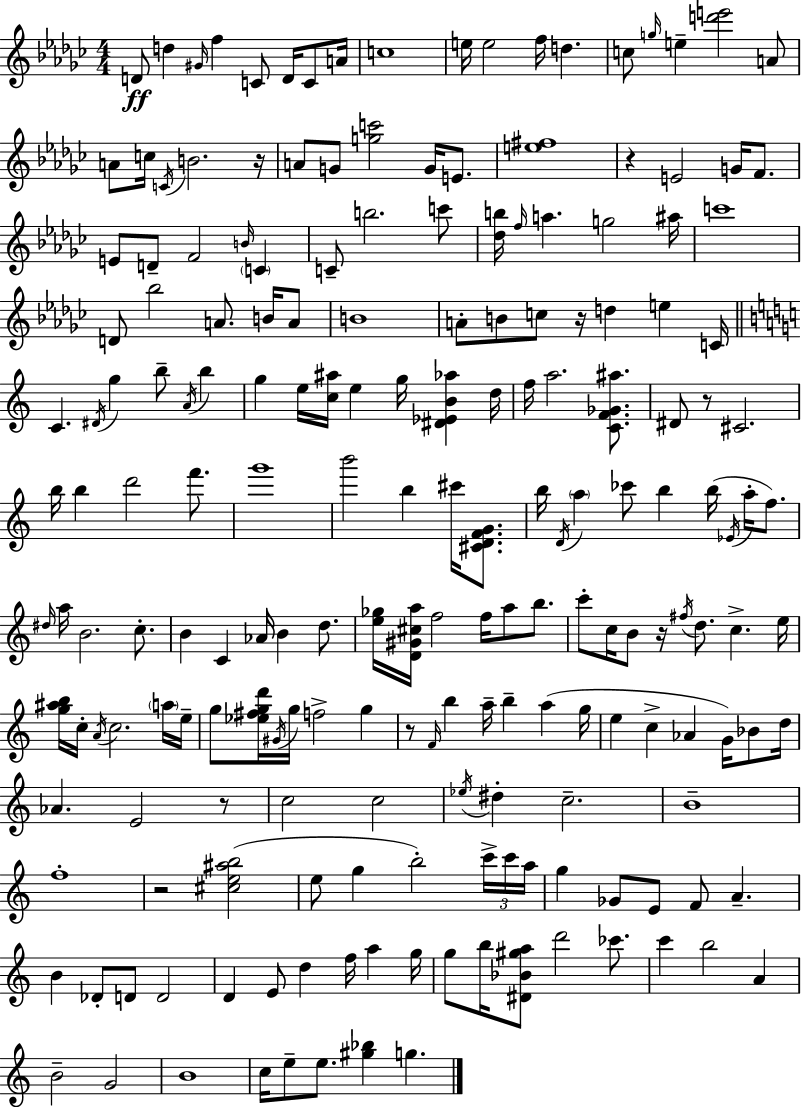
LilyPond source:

{
  \clef treble
  \numericTimeSignature
  \time 4/4
  \key ees \minor
  d'8\ff d''4 \grace { gis'16 } f''4 c'8 d'16 c'8 a'16 | c''1 | e''16 e''2 f''16 d''4. | c''8 \grace { g''16 } e''4-- <d''' e'''>2 a'8 | \break a'8 c''16 \acciaccatura { c'16 } b'2. r16 | a'8 g'8 <g'' c'''>2 g'16 e'8. | <e'' fis''>1 | r4 e'2 g'16 f'8. | \break e'8 d'8-- f'2 \grace { b'16 } \parenthesize c'4 | c'8-- b''2. c'''8 | <des'' b''>16 \grace { f''16 } a''4. g''2 ais''16 | c'''1 | \break d'8 bes''2 a'8. b'16 a'8 | b'1 | a'8-. b'8 c''8 r16 d''4 e''4 c'16 | \bar "||" \break \key a \minor c'4. \acciaccatura { dis'16 } g''4 b''8-- \acciaccatura { a'16 } b''4 | g''4 e''16 <c'' ais''>16 e''4 g''16 <dis' ees' b' aes''>4 d''16 | f''16 a''2. <c' f' ges' ais''>8. | dis'8 r8 cis'2. | \break b''16 b''4 d'''2 f'''8. | g'''1 | b'''2 b''4 cis'''16 <cis' d' f' g'>8. | b''16 \acciaccatura { d'16 } \parenthesize a''4 ces'''8 b''4 b''16( \acciaccatura { ees'16 } a''16-. f''8.) | \break \grace { dis''16 } a''16 b'2. c''8.-. | b'4 c'4 aes'16 b'4 d''8. | <e'' ges''>16 <d' gis' cis'' a''>16 f''2 f''16 a''8 b''8. | c'''8-. c''16 b'8 r16 \acciaccatura { fis''16 } d''8. c''4.-> e''16 | \break <g'' ais'' b''>16 c''16-. \acciaccatura { a'16 } c''2. \parenthesize a''16 e''16-- | g''8 <ees'' fis'' g'' d'''>16 \acciaccatura { gis'16 } g''16 f''2-> g''4 | r8 \grace { f'16 } b''4 a''16-- b''4-- a''4( g''16 | e''4 c''4-> aes'4 g'16) bes'8 d''16 | \break aes'4. e'2 r8 | c''2 c''2 | \acciaccatura { ees''16 } dis''4-. c''2.-- | b'1-- | \break f''1-. | r2 <cis'' e'' ais'' b''>2( | e''8 g''4 b''2-.) \tuplet 3/2 { c'''16-> c'''16 a''16 } | g''4 ges'8 e'8 f'8 a'4.-- | \break b'4 des'8-. d'8 d'2 | d'4 e'8 d''4 f''16 a''4 g''16 | g''8 b''16 <dis' bes' gis'' a''>8 d'''2 ces'''8. | c'''4 b''2 a'4 | \break b'2-- g'2 | b'1 | c''16 e''8-- e''8. <gis'' bes''>4 g''4. | \bar "|."
}